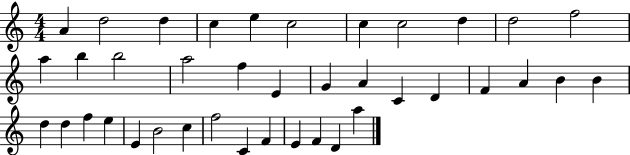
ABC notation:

X:1
T:
M:4/4
L:1/8
K:C
A2 d4 d2 | c2 e2 c4 | c2 c4 d2 | d4 f4 |
a2 b2 b4 | a4 f2 E2 | G2 A2 C2 D2 | F2 A2 B2 B2 |
d2 d2 f2 e2 | E2 B4 c2 | f4 C2 F2 | E2 F2 D2 a2 |]